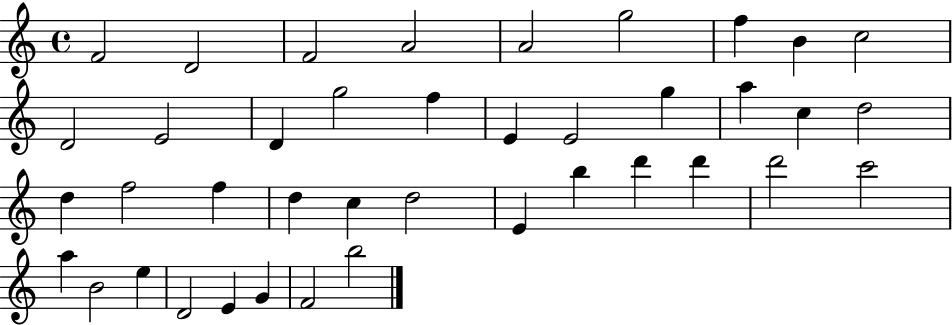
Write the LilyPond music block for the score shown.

{
  \clef treble
  \time 4/4
  \defaultTimeSignature
  \key c \major
  f'2 d'2 | f'2 a'2 | a'2 g''2 | f''4 b'4 c''2 | \break d'2 e'2 | d'4 g''2 f''4 | e'4 e'2 g''4 | a''4 c''4 d''2 | \break d''4 f''2 f''4 | d''4 c''4 d''2 | e'4 b''4 d'''4 d'''4 | d'''2 c'''2 | \break a''4 b'2 e''4 | d'2 e'4 g'4 | f'2 b''2 | \bar "|."
}